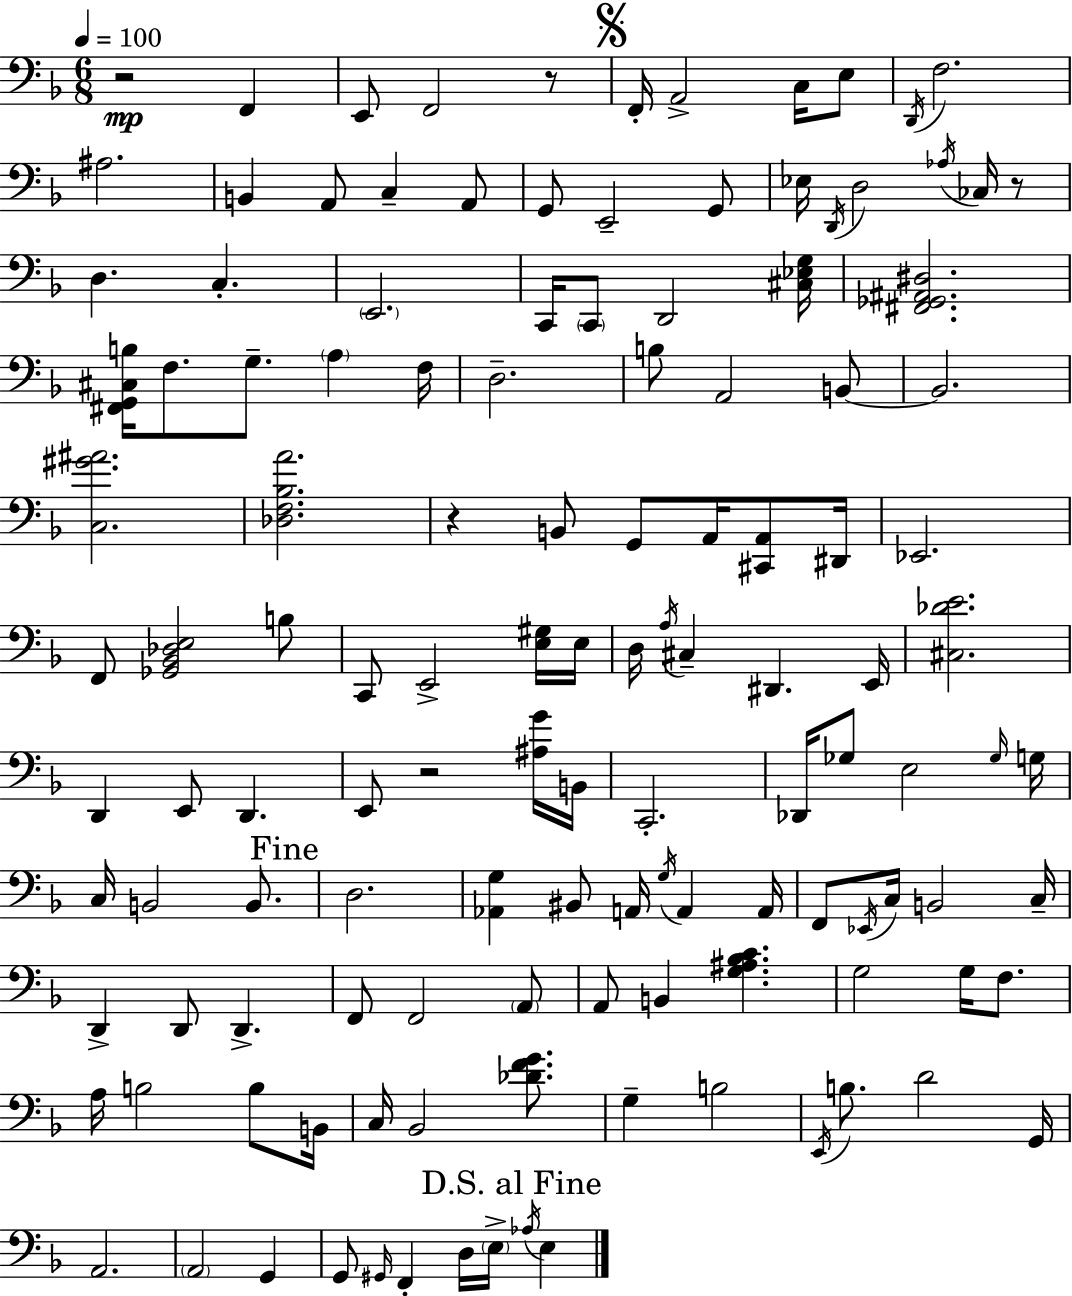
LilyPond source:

{
  \clef bass
  \numericTimeSignature
  \time 6/8
  \key d \minor
  \tempo 4 = 100
  r2\mp f,4 | e,8 f,2 r8 | \mark \markup { \musicglyph "scripts.segno" } f,16-. a,2-> c16 e8 | \acciaccatura { d,16 } f2. | \break ais2. | b,4 a,8 c4-- a,8 | g,8 e,2-- g,8 | ees16 \acciaccatura { d,16 } d2 \acciaccatura { aes16 } ces16 r8 | \break d4. c4.-. | \parenthesize e,2. | c,16 \parenthesize c,8 d,2 <cis ees g>16 | <fis, ges, ais, dis>2. | \break <fis, g, cis b>16 f8. g8.-- \parenthesize a4 f16 | d2.-- | b8 a,2 b,8~ | b,2. | \break <c gis' ais'>2. | <des f bes a'>2. | r4 b,8 g,8 a,16 <cis, a,>8 dis,16 | ees,2. | \break f,8 <ges, bes, des e>2 b8 | c,8 e,2-> <e gis>16 e16 | d16 \acciaccatura { a16 } cis4-- dis,4. e,16 | <cis des' e'>2. | \break d,4 e,8 d,4. | e,8 r2 <ais g'>16 b,16 | c,2.-. | des,16 ges8 e2 \grace { ges16 } g16 | \break c16 b,2 b,8. | \once \override Score.RehearsalMark.break-visibility = #begin-of-line-invisible \once \override Score.RehearsalMark.self-alignment-X = #RIGHT \mark "Fine" d2. | <aes, g>4 bis,8 a,16 \acciaccatura { g16 } a,4 a,16 | f,8 \acciaccatura { ees,16 } c16 b,2 c16-- | \break d,4-> d,8 d,4.-> | f,8 f,2 \parenthesize a,8 | a,8 b,4 <g ais bes c'>4. | g2 g16 f8. | \break a16 b2 b8 b,16 | c16 bes,2 <des' f' g'>8. | g4-- b2 | \acciaccatura { e,16 } b8. d'2 g,16 | \break a,2. | \parenthesize a,2 g,4 | g,8 \grace { gis,16 } f,4-. d16 \parenthesize e16-> \acciaccatura { aes16 } e4 | \once \override Score.RehearsalMark.break-visibility = #begin-of-line-invisible \once \override Score.RehearsalMark.self-alignment-X = #RIGHT \mark "D.S. al Fine" \bar "|."
}